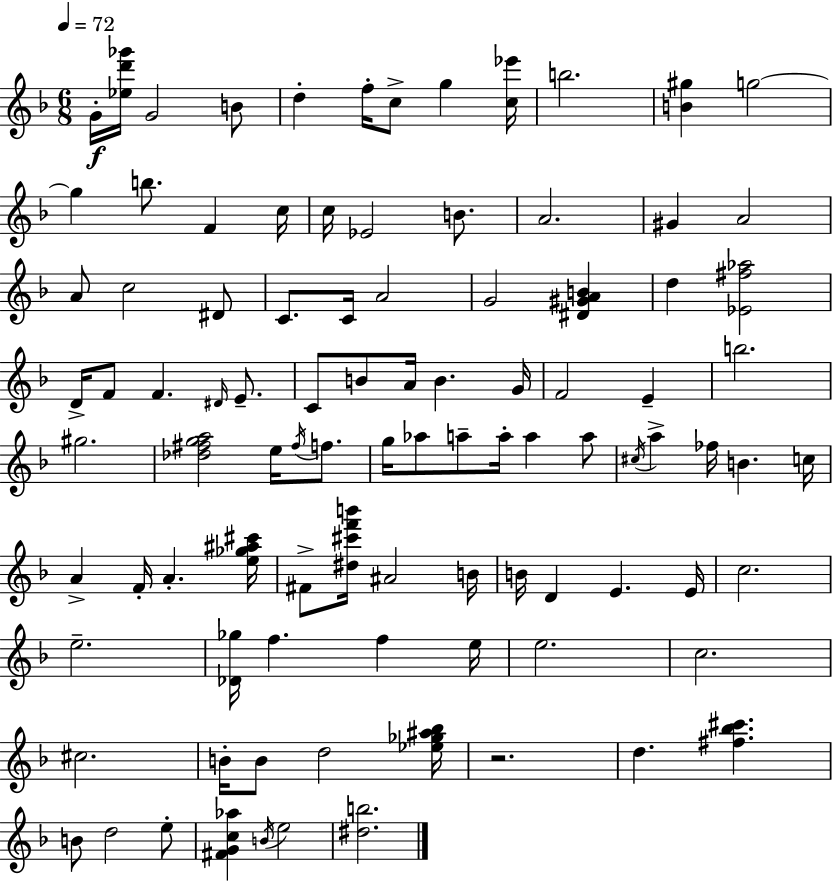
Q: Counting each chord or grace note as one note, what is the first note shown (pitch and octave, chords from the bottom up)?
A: G4